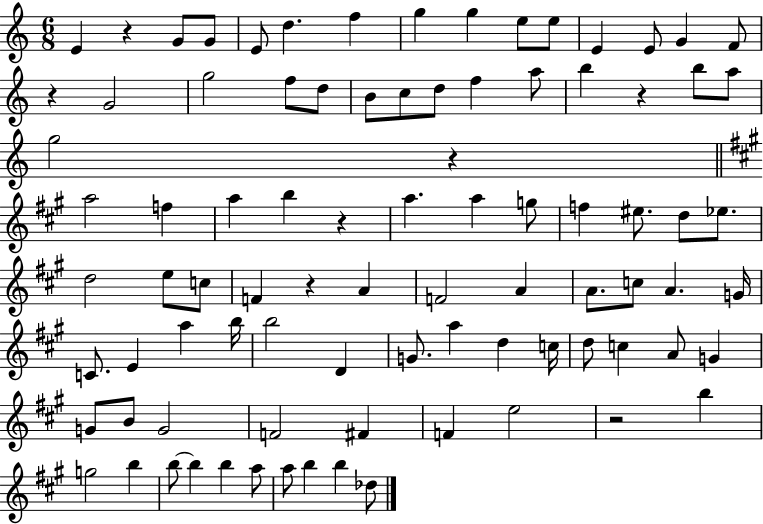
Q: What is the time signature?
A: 6/8